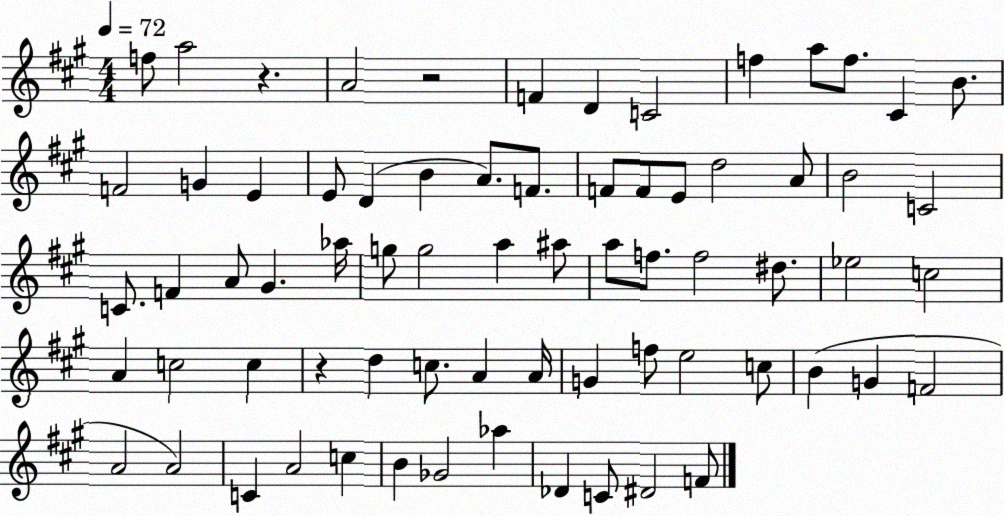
X:1
T:
M:4/4
L:1/8
Q:1/4=72
K:A
=f a4 z3 | A4 z4 | =F2 D2 =C4 | =f2 a =f3/2 C2 B3/2 |
=F4 =G2 E2 | E (D2 B2 A3/2) =F3/2 | =F =F E d4 A | B4 =C4 |
=C3/2 =F2 A G3 _a/2 | =g =g4 a2 ^a | a =f3/2 =f4 ^d3/2 | _e4 =c4 |
A2 =c4 =c2 | z2 d2 =c3/2 A2 A/2 | =G2 =f e4 =c | (B2 =G2 =F4 |
A4 A4) | =C2 A4 =c2 | B2 _G4 _a2 | _D2 =C ^D4 =F |]